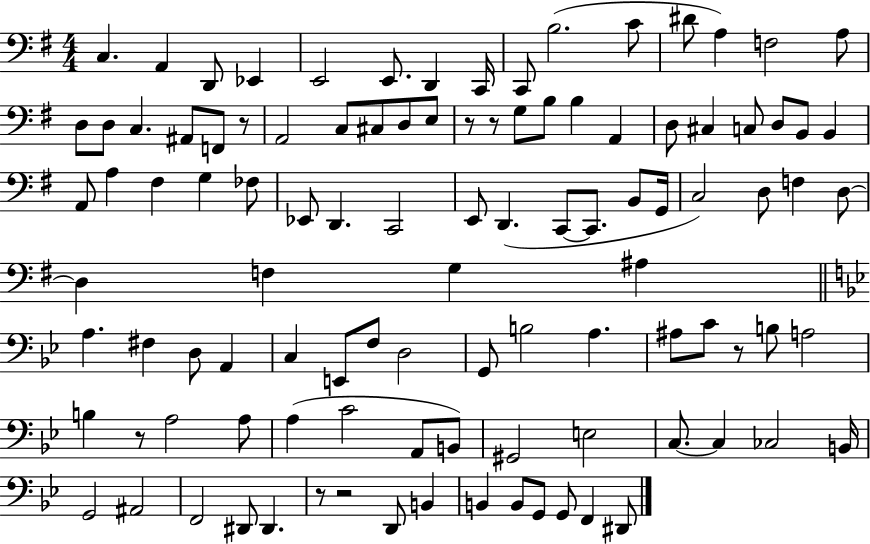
{
  \clef bass
  \numericTimeSignature
  \time 4/4
  \key g \major
  c4. a,4 d,8 ees,4 | e,2 e,8. d,4 c,16 | c,8 b2.( c'8 | dis'8 a4) f2 a8 | \break d8 d8 c4. ais,8 f,8 r8 | a,2 c8 cis8 d8 e8 | r8 r8 g8 b8 b4 a,4 | d8 cis4 c8 d8 b,8 b,4 | \break a,8 a4 fis4 g4 fes8 | ees,8 d,4. c,2 | e,8 d,4.( c,8~ c,8. b,8 g,16 | c2) d8 f4 d8~ | \break d4 f4 g4 ais4 | \bar "||" \break \key bes \major a4. fis4 d8 a,4 | c4 e,8 f8 d2 | g,8 b2 a4. | ais8 c'8 r8 b8 a2 | \break b4 r8 a2 a8 | a4( c'2 a,8 b,8) | gis,2 e2 | c8.~ c4 ces2 b,16 | \break g,2 ais,2 | f,2 dis,8 dis,4. | r8 r2 d,8 b,4 | b,4 b,8 g,8 g,8 f,4 dis,8 | \break \bar "|."
}